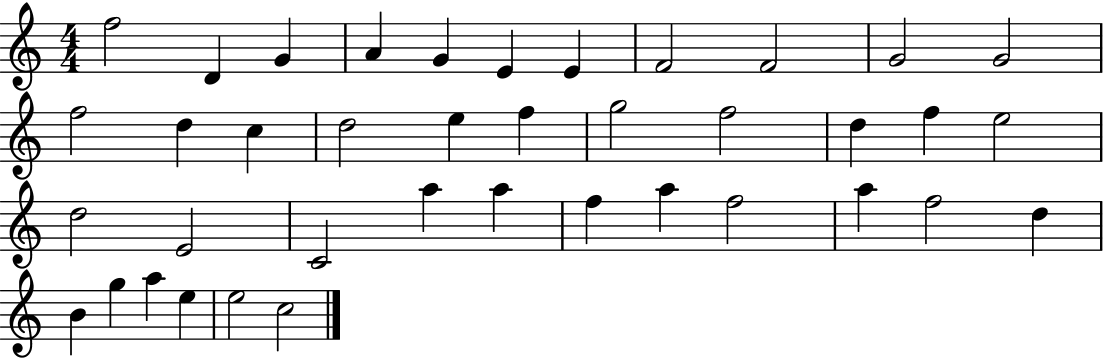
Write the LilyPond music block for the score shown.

{
  \clef treble
  \numericTimeSignature
  \time 4/4
  \key c \major
  f''2 d'4 g'4 | a'4 g'4 e'4 e'4 | f'2 f'2 | g'2 g'2 | \break f''2 d''4 c''4 | d''2 e''4 f''4 | g''2 f''2 | d''4 f''4 e''2 | \break d''2 e'2 | c'2 a''4 a''4 | f''4 a''4 f''2 | a''4 f''2 d''4 | \break b'4 g''4 a''4 e''4 | e''2 c''2 | \bar "|."
}